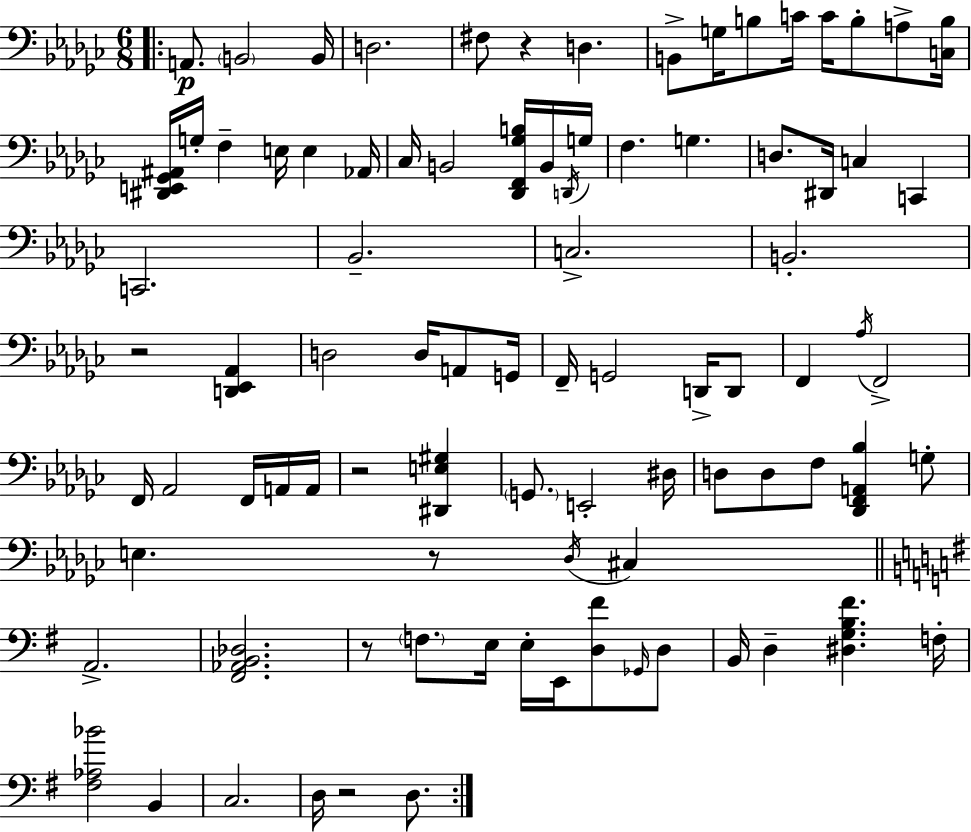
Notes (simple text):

A2/e. B2/h B2/s D3/h. F#3/e R/q D3/q. B2/e G3/s B3/e C4/s C4/s B3/e A3/e [C3,B3]/s [D#2,E2,Gb2,A#2]/s G3/s F3/q E3/s E3/q Ab2/s Cb3/s B2/h [Db2,F2,Gb3,B3]/s B2/s {D2/s} G3/s F3/q. G3/q. D3/e. D#2/s C3/q C2/q C2/h. Bb2/h. C3/h. B2/h. R/h [D2,Eb2,Ab2]/q D3/h D3/s A2/e G2/s F2/s G2/h D2/s D2/e F2/q {Ab3/s} F2/h F2/s Ab2/h F2/s A2/s A2/s R/h [D#2,E3,G#3]/q G2/e. E2/h D#3/s D3/e D3/e F3/e [Db2,F2,A2,Bb3]/q G3/e E3/q. R/e {Db3/s} C#3/q A2/h. [F#2,Ab2,B2,Db3]/h. R/e F3/e. E3/s E3/s E2/s [D3,F#4]/e {Gb2/s} D3/e B2/s D3/q [D#3,G3,B3,F#4]/q. F3/s [F#3,Ab3,Bb4]/h B2/q C3/h. D3/s R/h D3/e.